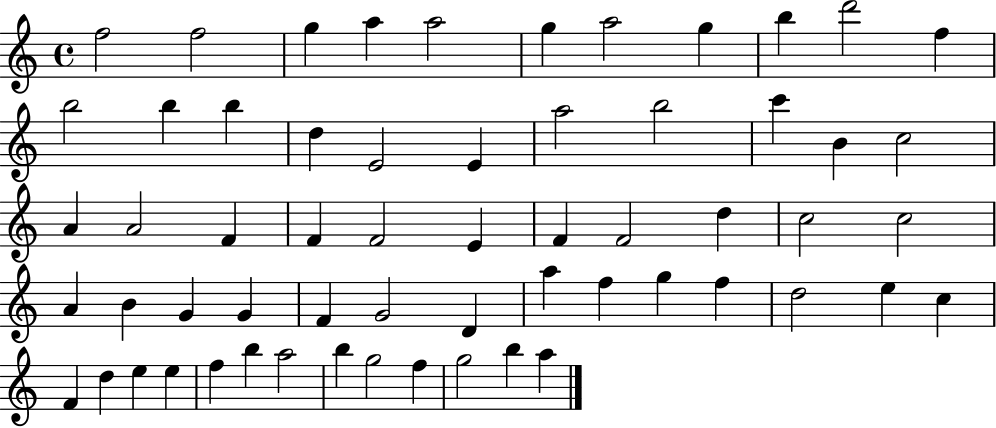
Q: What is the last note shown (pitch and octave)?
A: A5